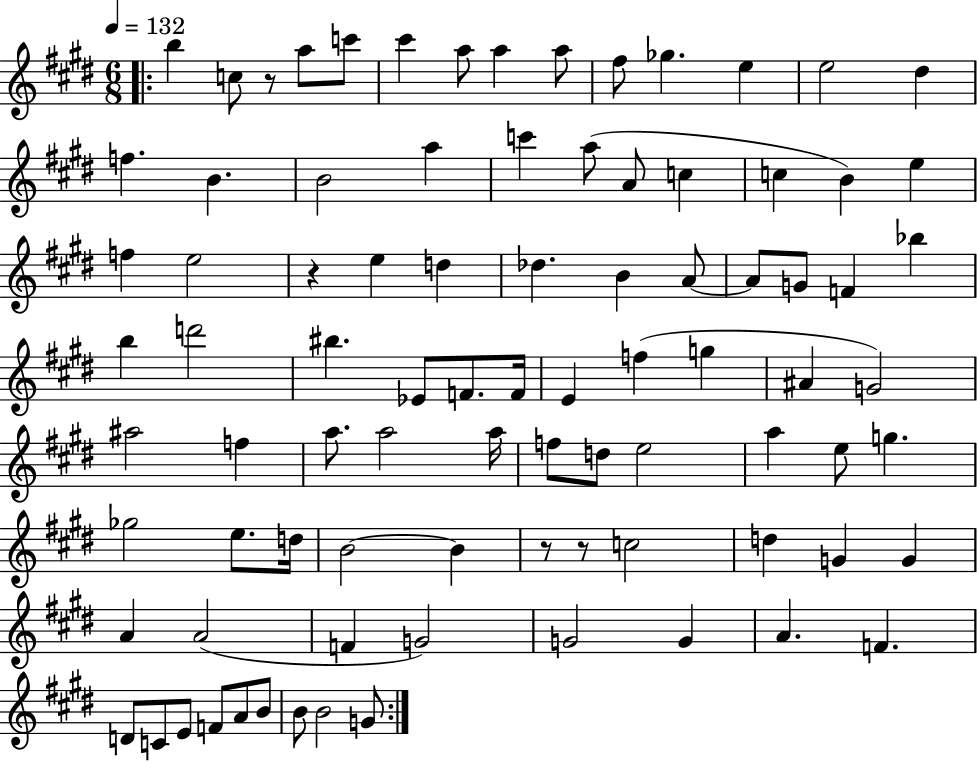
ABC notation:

X:1
T:
M:6/8
L:1/8
Q:1/4=132
K:E
|: b2 =c z a =c' | c'2 a a2 a | f _g3 e2 | e4 d2 |
=f3 B3 | B4 a2 | =c'2 (a A =c2 | =c2 B2) e2 |
=f2 e4 | z2 e2 =d2 | _d3 B2 A- | A =G =F2 _b2 |
b2 =d'4 | ^b3 _E =F3/2 =F/2 | E2 (=f2 =g2 | ^A2 =G4) |
^a4 =f2 | a3/2 a4 a/2 | =f =d e4 | a2 e =g3 |
_g4 e3/2 =d/2 | B4- B2 | z z =c4 | =d2 =G2 =G2 |
A2 (A4 | =F2 =G4) | =G4 =G2 | A3 =F3 |
=D =C E =F A B | B B4 =G :|